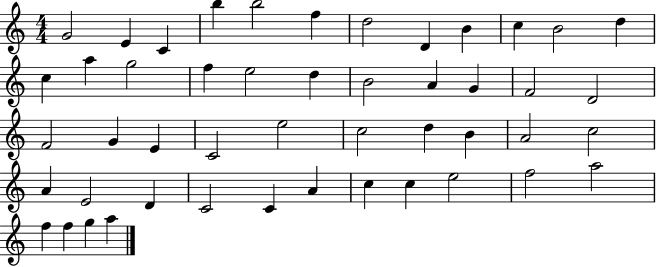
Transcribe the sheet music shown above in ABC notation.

X:1
T:
M:4/4
L:1/8
K:C
G4 E2 C2 | b2 b4 f2 | d4 D2 B2 | c2 B4 d2 |
c2 a2 g4 | f2 e4 d2 | B4 A2 G2 | F4 D4 |
F4 G2 E2 | C4 e4 | c4 d2 B2 | A4 c4 |
A2 E4 D2 | C4 C2 A2 | c2 c2 e4 | f4 a4 |
f2 f2 g2 a2 |]